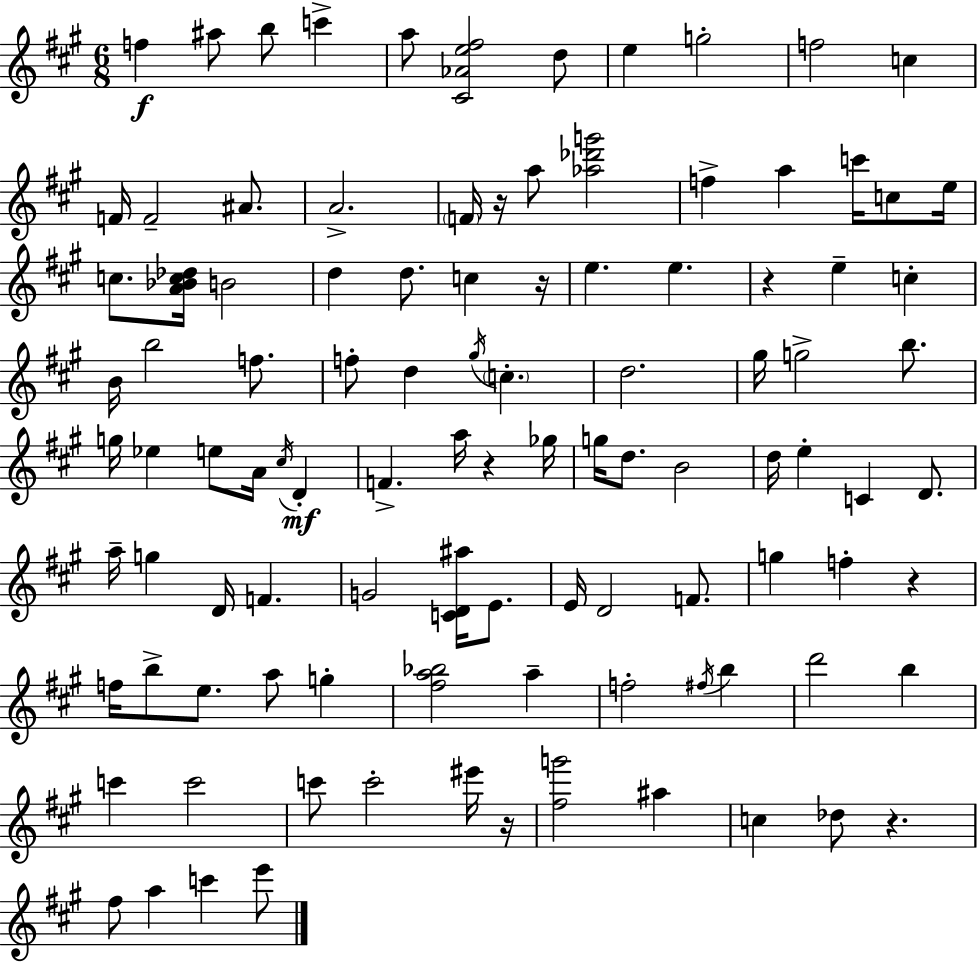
F5/q A#5/e B5/e C6/q A5/e [C#4,Ab4,E5,F#5]/h D5/e E5/q G5/h F5/h C5/q F4/s F4/h A#4/e. A4/h. F4/s R/s A5/e [Ab5,Db6,G6]/h F5/q A5/q C6/s C5/e E5/s C5/e. [A4,Bb4,C5,Db5]/s B4/h D5/q D5/e. C5/q R/s E5/q. E5/q. R/q E5/q C5/q B4/s B5/h F5/e. F5/e D5/q {G#5/s} C5/q. D5/h. G#5/s G5/h B5/e. G5/s Eb5/q E5/e A4/s {C#5/s} D4/q F4/q. A5/s R/q Gb5/s G5/s D5/e. B4/h D5/s E5/q C4/q D4/e. A5/s G5/q D4/s F4/q. G4/h [C4,D4,A#5]/s E4/e. E4/s D4/h F4/e. G5/q F5/q R/q F5/s B5/e E5/e. A5/e G5/q [F#5,A5,Bb5]/h A5/q F5/h {F#5/s} B5/q D6/h B5/q C6/q C6/h C6/e C6/h E#6/s R/s [F#5,G6]/h A#5/q C5/q Db5/e R/q. F#5/e A5/q C6/q E6/e